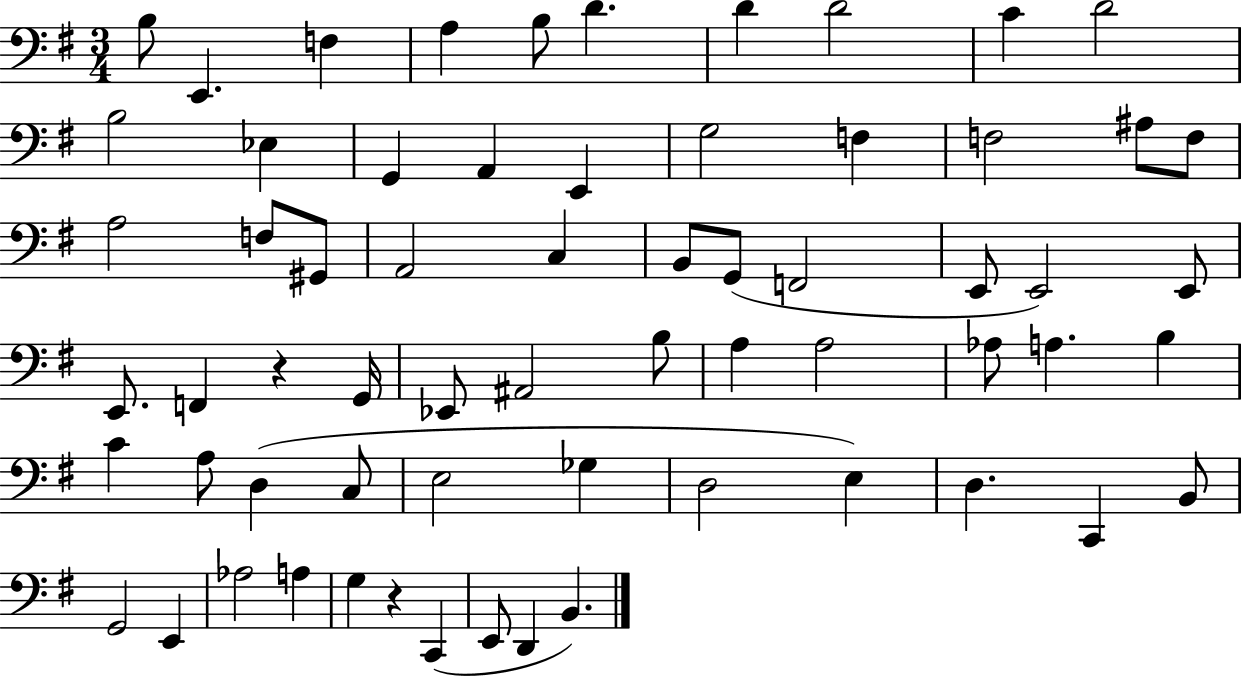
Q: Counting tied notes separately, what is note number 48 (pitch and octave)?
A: Gb3